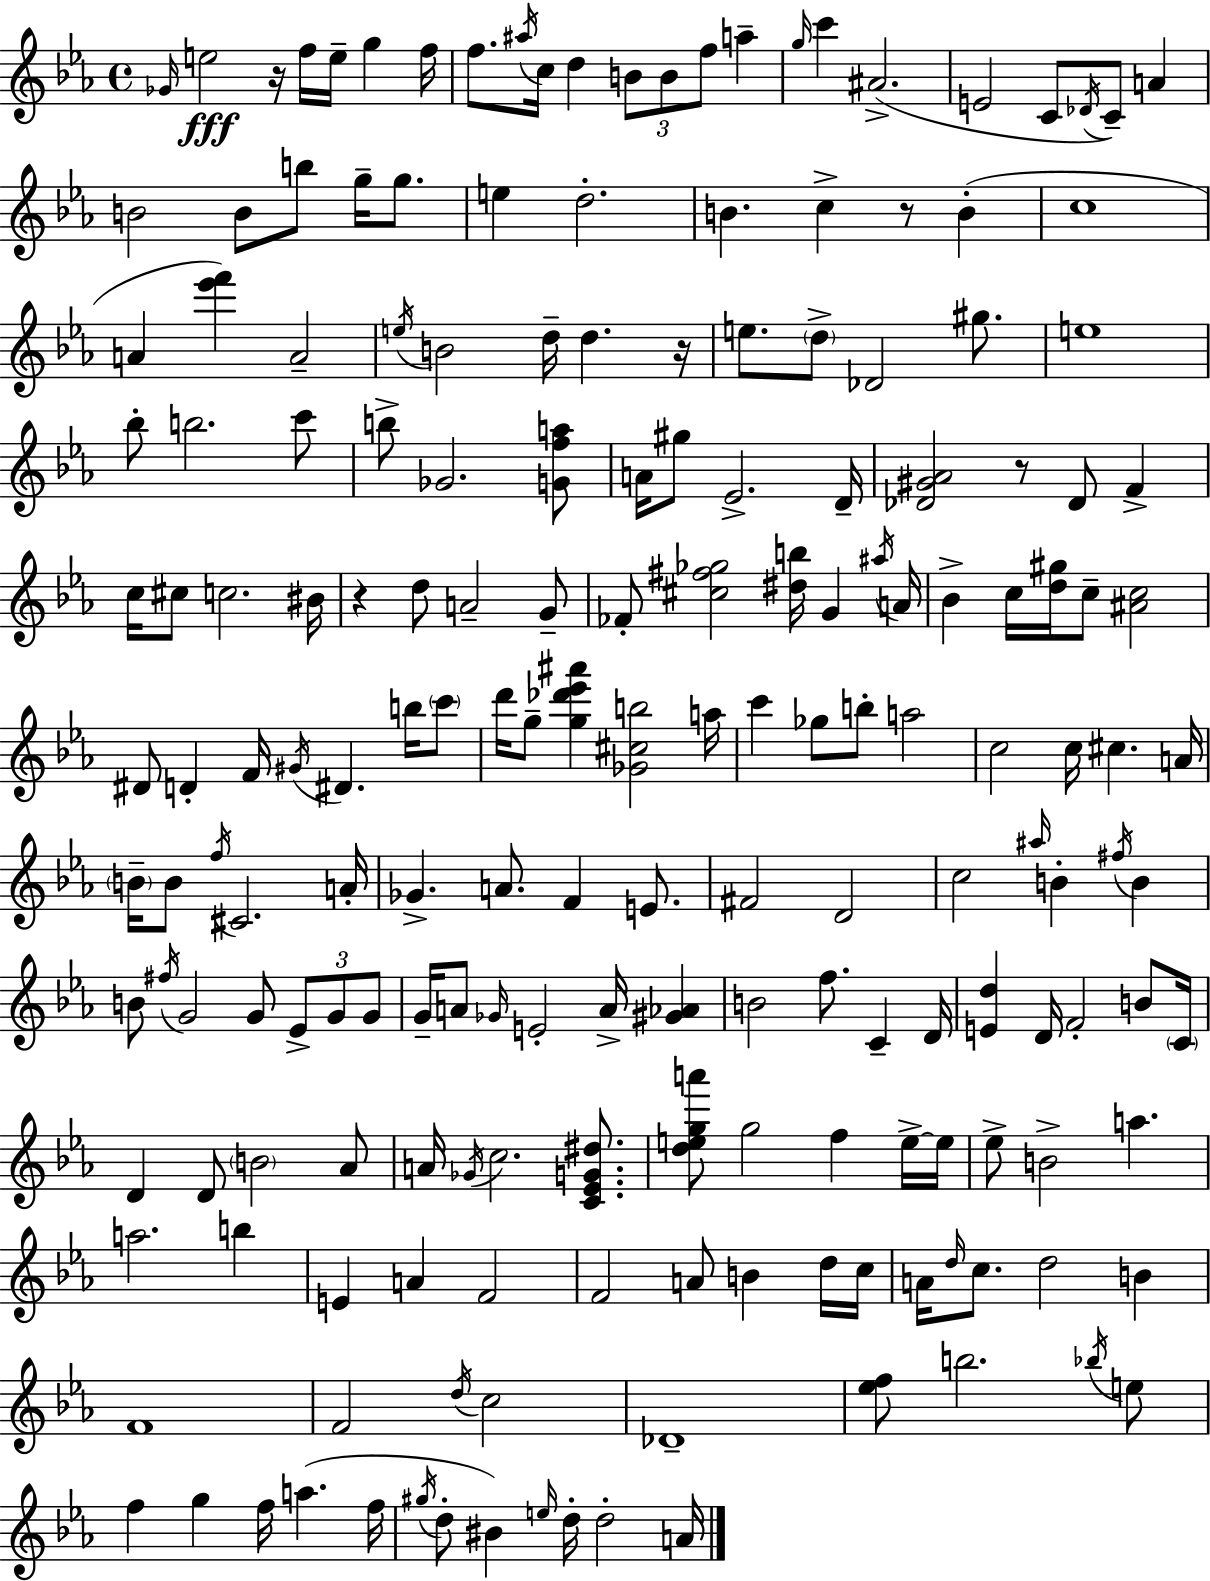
{Gb4/s} E5/h R/s F5/s E5/s G5/q F5/s F5/e. {A#5/s} C5/s D5/q 3(B4/e B4/e F5/e) A5/q {G5/s} C6/q A#4/h. E4/h C4/e {Db4/s} C4/e A4/q B4/h B4/e B5/e G5/s G5/e. E5/q D5/h. B4/q. C5/q R/e B4/q C5/w A4/q [Eb6,F6]/q A4/h {E5/s} B4/h D5/s D5/q. R/s E5/e. D5/e Db4/h G#5/e. E5/w Bb5/e B5/h. C6/e B5/e Gb4/h. [G4,F5,A5]/e A4/s G#5/e Eb4/h. D4/s [Db4,G#4,Ab4]/h R/e Db4/e F4/q C5/s C#5/e C5/h. B#4/s R/q D5/e A4/h G4/e Fb4/e [C#5,F#5,Gb5]/h [D#5,B5]/s G4/q {A#5/s} A4/s Bb4/q C5/s [D5,G#5]/s C5/e [A#4,C5]/h D#4/e D4/q F4/s {G#4/s} D#4/q. B5/s C6/e D6/s G5/e [G5,Db6,Eb6,A#6]/q [Gb4,C#5,B5]/h A5/s C6/q Gb5/e B5/e A5/h C5/h C5/s C#5/q. A4/s B4/s B4/e {F5/s} C#4/h. A4/s Gb4/q. A4/e. F4/q E4/e. F#4/h D4/h C5/h {A#5/s} B4/q {F#5/s} B4/q B4/e {F#5/s} G4/h G4/e 3(Eb4/e G4/e G4/e) G4/s A4/e {Gb4/s} E4/h A4/s [G#4,Ab4]/q B4/h F5/e. C4/q D4/s [E4,D5]/q D4/s F4/h B4/e C4/s D4/q D4/e B4/h Ab4/e A4/s {Gb4/s} C5/h. [C4,Eb4,G4,D#5]/e. [D5,E5,G5,A6]/e G5/h F5/q E5/s E5/s Eb5/e B4/h A5/q. A5/h. B5/q E4/q A4/q F4/h F4/h A4/e B4/q D5/s C5/s A4/s {D5/s} C5/e. D5/h B4/q F4/w F4/h {D5/s} C5/h Db4/w [Eb5,F5]/e B5/h. {Bb5/s} E5/e F5/q G5/q F5/s A5/q. F5/s {G#5/s} D5/e B#4/q {E5/s} D5/s D5/h A4/s